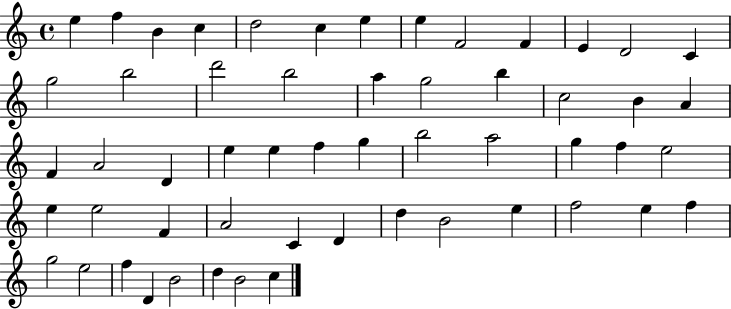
E5/q F5/q B4/q C5/q D5/h C5/q E5/q E5/q F4/h F4/q E4/q D4/h C4/q G5/h B5/h D6/h B5/h A5/q G5/h B5/q C5/h B4/q A4/q F4/q A4/h D4/q E5/q E5/q F5/q G5/q B5/h A5/h G5/q F5/q E5/h E5/q E5/h F4/q A4/h C4/q D4/q D5/q B4/h E5/q F5/h E5/q F5/q G5/h E5/h F5/q D4/q B4/h D5/q B4/h C5/q